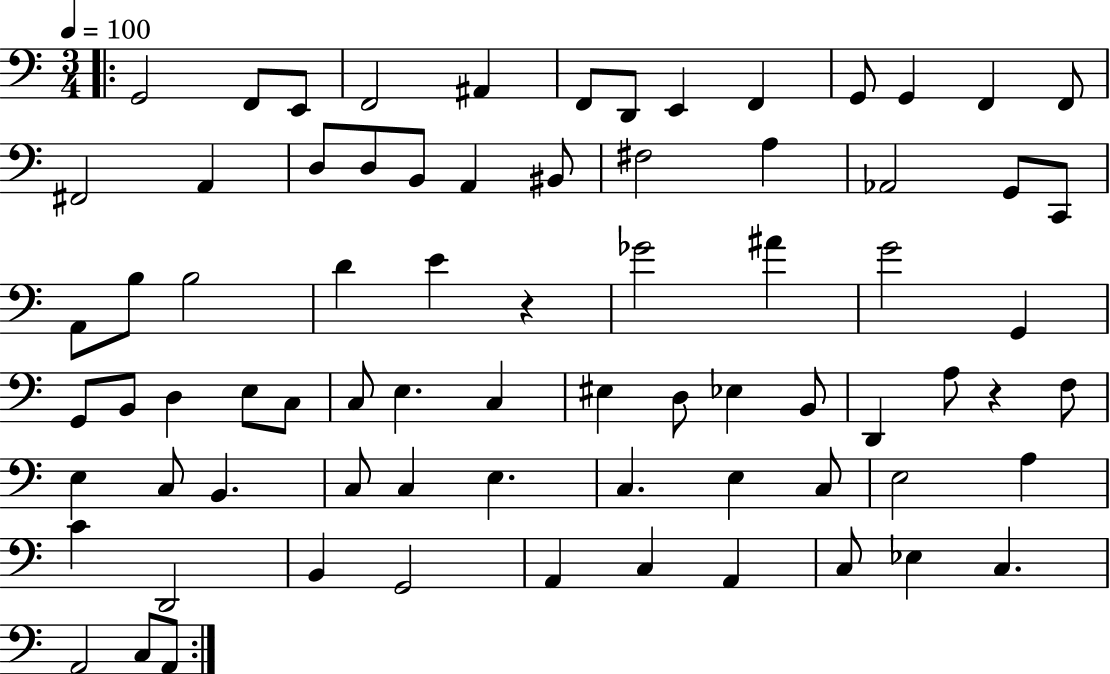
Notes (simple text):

G2/h F2/e E2/e F2/h A#2/q F2/e D2/e E2/q F2/q G2/e G2/q F2/q F2/e F#2/h A2/q D3/e D3/e B2/e A2/q B#2/e F#3/h A3/q Ab2/h G2/e C2/e A2/e B3/e B3/h D4/q E4/q R/q Gb4/h A#4/q G4/h G2/q G2/e B2/e D3/q E3/e C3/e C3/e E3/q. C3/q E#3/q D3/e Eb3/q B2/e D2/q A3/e R/q F3/e E3/q C3/e B2/q. C3/e C3/q E3/q. C3/q. E3/q C3/e E3/h A3/q C4/q D2/h B2/q G2/h A2/q C3/q A2/q C3/e Eb3/q C3/q. A2/h C3/e A2/e